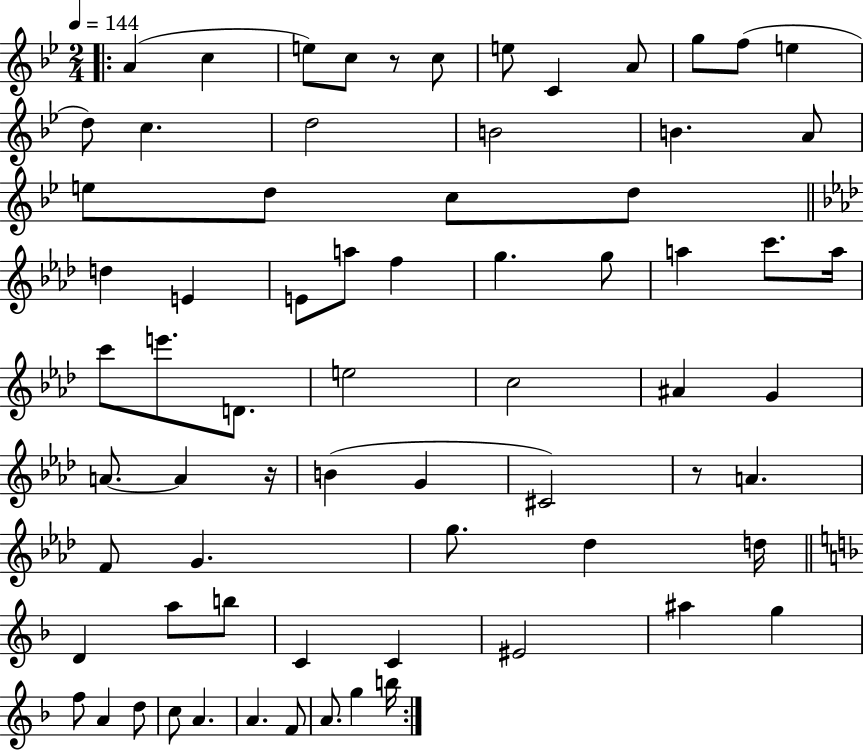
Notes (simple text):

A4/q C5/q E5/e C5/e R/e C5/e E5/e C4/q A4/e G5/e F5/e E5/q D5/e C5/q. D5/h B4/h B4/q. A4/e E5/e D5/e C5/e D5/e D5/q E4/q E4/e A5/e F5/q G5/q. G5/e A5/q C6/e. A5/s C6/e E6/e. D4/e. E5/h C5/h A#4/q G4/q A4/e. A4/q R/s B4/q G4/q C#4/h R/e A4/q. F4/e G4/q. G5/e. Db5/q D5/s D4/q A5/e B5/e C4/q C4/q E#4/h A#5/q G5/q F5/e A4/q D5/e C5/e A4/q. A4/q. F4/e A4/e. G5/q B5/s